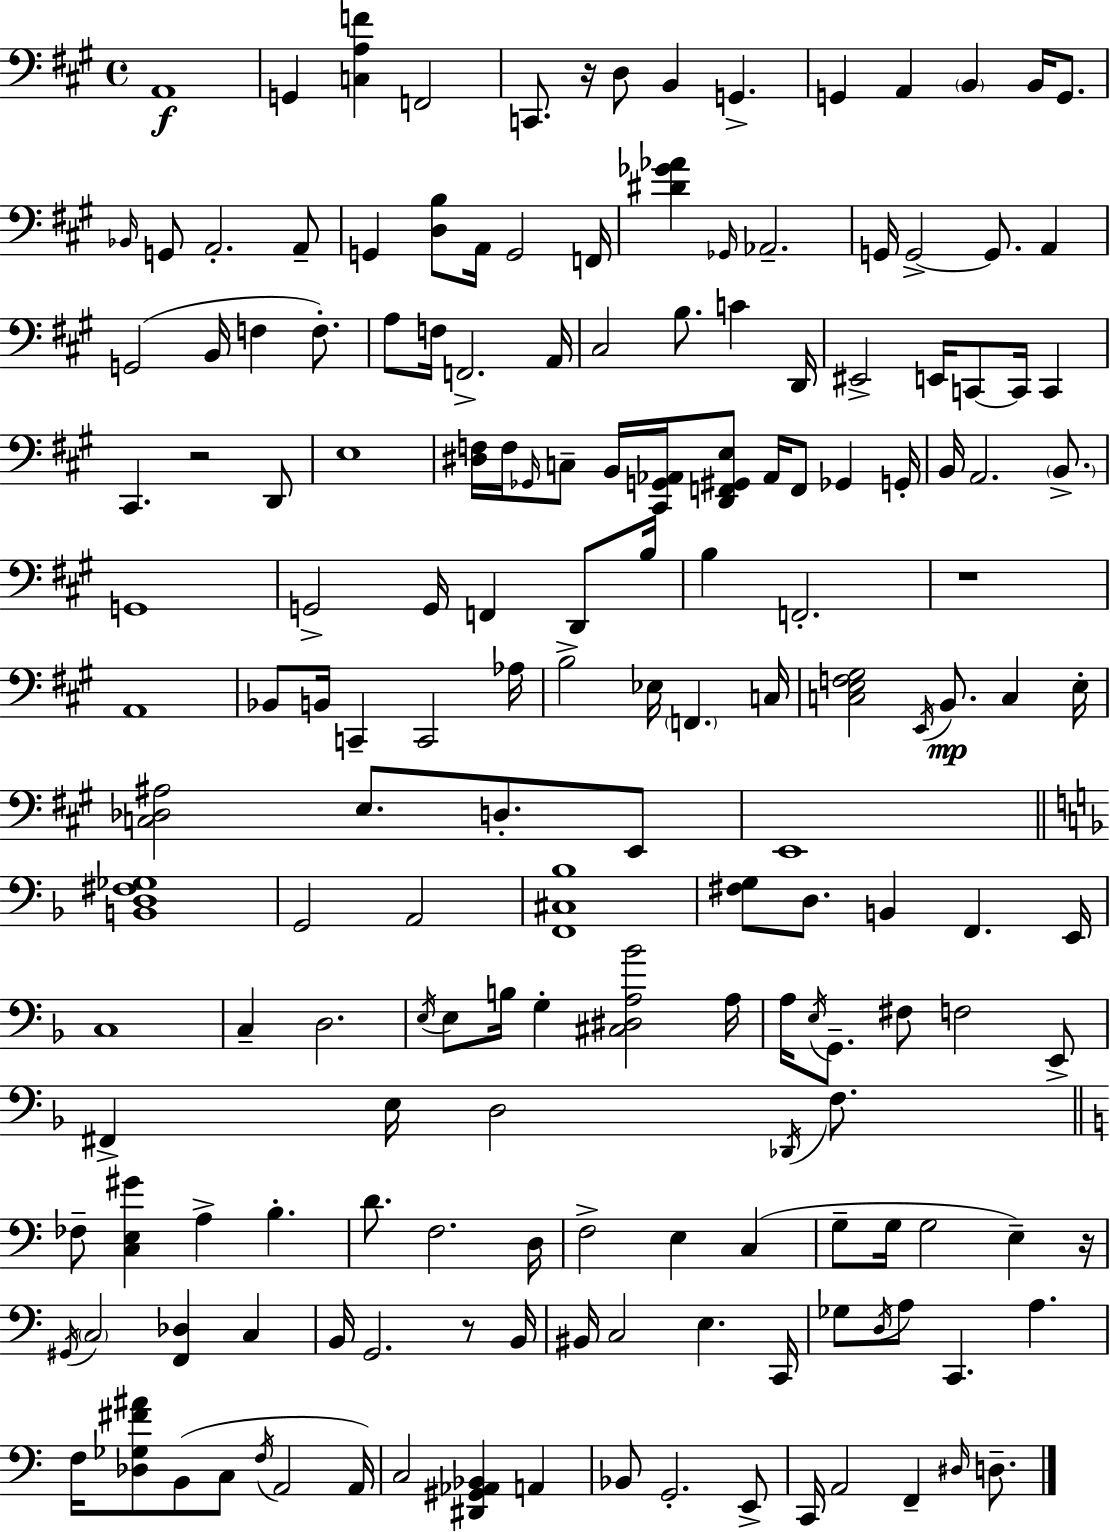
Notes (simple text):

A2/w G2/q [C3,A3,F4]/q F2/h C2/e. R/s D3/e B2/q G2/q. G2/q A2/q B2/q B2/s G2/e. {Bb2/s} G2/e A2/h. A2/e G2/q [D3,B3]/e A2/s G2/h F2/s [D#4,Gb4,Ab4]/q {Gb2/s} Ab2/h. G2/s G2/h G2/e. A2/q G2/h B2/s F3/q F3/e. A3/e F3/s F2/h. A2/s C#3/h B3/e. C4/q D2/s E#2/h E2/s C2/e C2/s C2/q C#2/q. R/h D2/e E3/w [D#3,F3]/s F3/s {Gb2/s} C3/e B2/s [C#2,G2,Ab2]/s [D2,F2,G#2,E3]/e Ab2/s F2/e Gb2/q G2/s B2/s A2/h. B2/e. G2/w G2/h G2/s F2/q D2/e B3/s B3/q F2/h. R/w A2/w Bb2/e B2/s C2/q C2/h Ab3/s B3/h Eb3/s F2/q. C3/s [C3,E3,F3,G#3]/h {E2/s} B2/e. C3/q E3/s [C3,Db3,A#3]/h E3/e. D3/e. E2/e E2/w [B2,D3,F#3,Gb3]/w G2/h A2/h [F2,C#3,Bb3]/w [F#3,G3]/e D3/e. B2/q F2/q. E2/s C3/w C3/q D3/h. {E3/s} E3/e B3/s G3/q [C#3,D#3,A3,Bb4]/h A3/s A3/s {E3/s} G2/e. F#3/e F3/h E2/e F#2/q E3/s D3/h {Db2/s} F3/e. Fb3/e [C3,E3,G#4]/q A3/q B3/q. D4/e. F3/h. D3/s F3/h E3/q C3/q G3/e G3/s G3/h E3/q R/s {G#2/s} C3/h [F2,Db3]/q C3/q B2/s G2/h. R/e B2/s B#2/s C3/h E3/q. C2/s Gb3/e {D3/s} A3/e C2/q. A3/q. F3/s [Db3,Gb3,F#4,A#4]/e B2/e C3/e {F3/s} A2/h A2/s C3/h [D#2,G#2,Ab2,Bb2]/q A2/q Bb2/e G2/h. E2/e C2/s A2/h F2/q {D#3/s} D3/e.